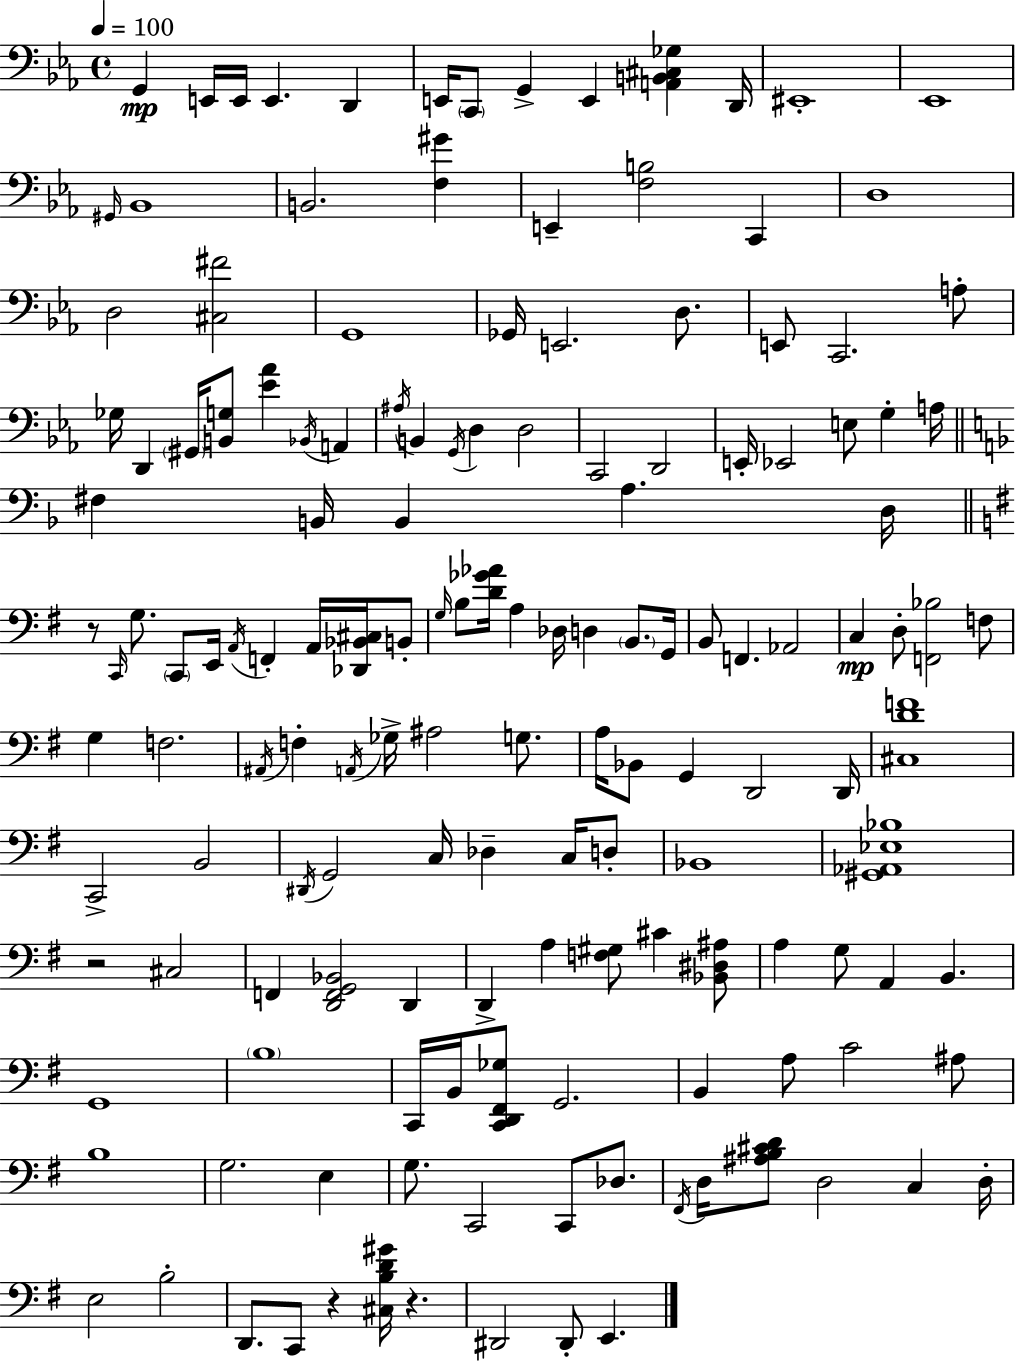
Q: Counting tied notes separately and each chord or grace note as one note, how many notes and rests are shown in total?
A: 150